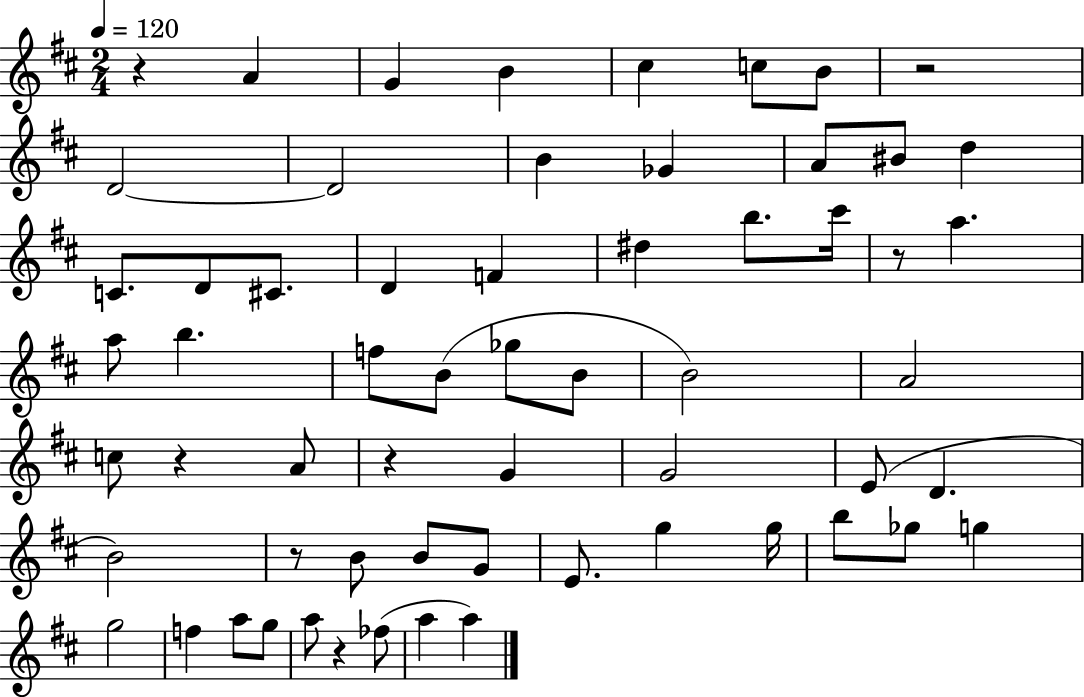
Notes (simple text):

R/q A4/q G4/q B4/q C#5/q C5/e B4/e R/h D4/h D4/h B4/q Gb4/q A4/e B#4/e D5/q C4/e. D4/e C#4/e. D4/q F4/q D#5/q B5/e. C#6/s R/e A5/q. A5/e B5/q. F5/e B4/e Gb5/e B4/e B4/h A4/h C5/e R/q A4/e R/q G4/q G4/h E4/e D4/q. B4/h R/e B4/e B4/e G4/e E4/e. G5/q G5/s B5/e Gb5/e G5/q G5/h F5/q A5/e G5/e A5/e R/q Fb5/e A5/q A5/q